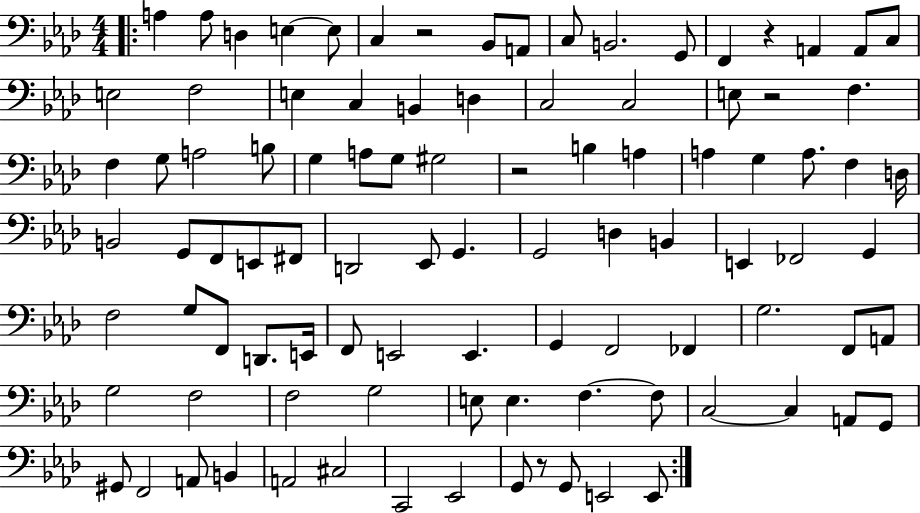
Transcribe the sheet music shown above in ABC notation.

X:1
T:
M:4/4
L:1/8
K:Ab clef=bass
|: =A,2 =A, =D,2 =E,2- =E, | C,2 z4 B,, =A,, | C, =B,,6 G,, | F,,2 z2 =A,,2 =A,, C, |
=E,4 F,4 | =E,2 C,2 =B,,2 =D,2 | C,4 C,4 | =E, z4 F,3 |
F,2 G, =A,4 =B, | G,2 =A, G, ^G,4 | z4 =B,2 =A,2 | =A,2 G,2 =A,3/2 F,2 =D,/2 |
=B,,4 G,, F,, =E,, ^F,, | =D,,4 E,, G,,3 | G,,4 =D,2 =B,,2 | =E,,2 _F,,4 G,,2 |
F,4 G, F,, =D,,3/2 =E,,/2 | F,, =E,,4 =E,,3 | G,,2 F,,4 _F,,2 | G,6 F,, =A,, |
G,4 F,4 | F,4 G,4 | =E, =E,3 F,3- F, | C,4- C,2 =A,, G,, |
^G,, F,,4 =A,, =B,,2 | =A,,4 ^C,4 | C,,4 E,,4 | G,, z G,, =E,,4 =E,, :|